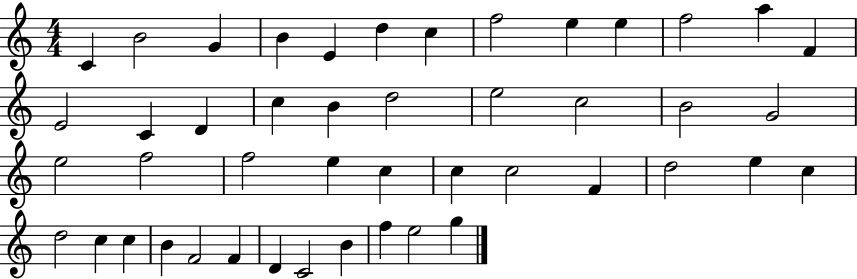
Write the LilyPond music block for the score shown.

{
  \clef treble
  \numericTimeSignature
  \time 4/4
  \key c \major
  c'4 b'2 g'4 | b'4 e'4 d''4 c''4 | f''2 e''4 e''4 | f''2 a''4 f'4 | \break e'2 c'4 d'4 | c''4 b'4 d''2 | e''2 c''2 | b'2 g'2 | \break e''2 f''2 | f''2 e''4 c''4 | c''4 c''2 f'4 | d''2 e''4 c''4 | \break d''2 c''4 c''4 | b'4 f'2 f'4 | d'4 c'2 b'4 | f''4 e''2 g''4 | \break \bar "|."
}